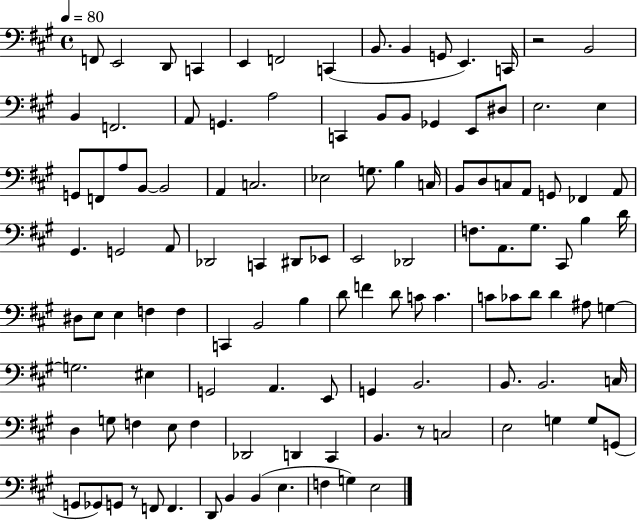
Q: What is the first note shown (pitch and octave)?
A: F2